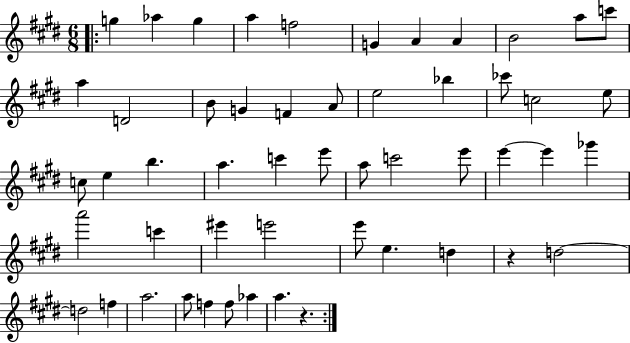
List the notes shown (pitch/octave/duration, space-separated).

G5/q Ab5/q G5/q A5/q F5/h G4/q A4/q A4/q B4/h A5/e C6/e A5/q D4/h B4/e G4/q F4/q A4/e E5/h Bb5/q Cb6/e C5/h E5/e C5/e E5/q B5/q. A5/q. C6/q E6/e A5/e C6/h E6/e E6/q E6/q Gb6/q A6/h C6/q E#6/q E6/h E6/e E5/q. D5/q R/q D5/h D5/h F5/q A5/h. A5/e F5/q F5/e Ab5/q A5/q. R/q.